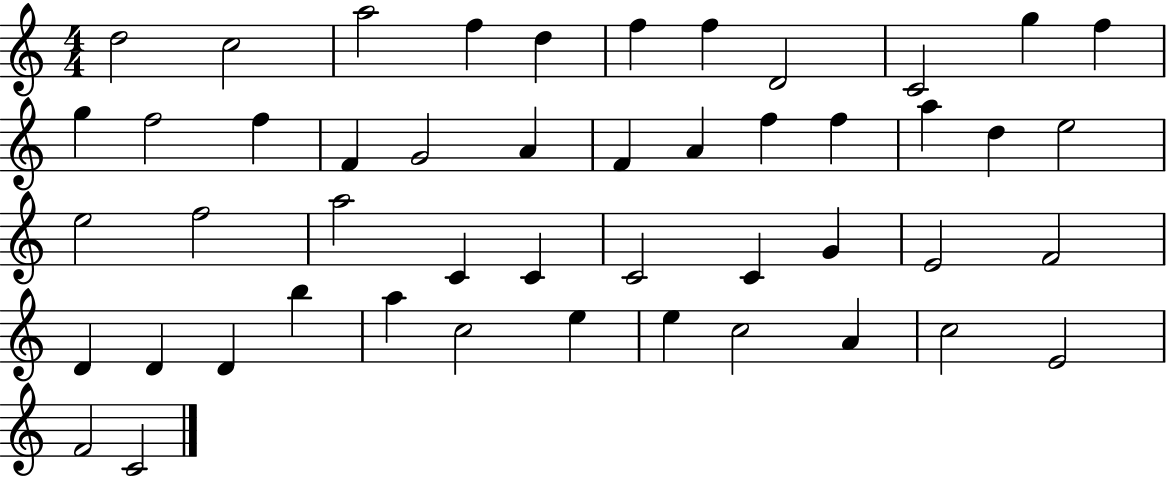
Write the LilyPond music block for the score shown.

{
  \clef treble
  \numericTimeSignature
  \time 4/4
  \key c \major
  d''2 c''2 | a''2 f''4 d''4 | f''4 f''4 d'2 | c'2 g''4 f''4 | \break g''4 f''2 f''4 | f'4 g'2 a'4 | f'4 a'4 f''4 f''4 | a''4 d''4 e''2 | \break e''2 f''2 | a''2 c'4 c'4 | c'2 c'4 g'4 | e'2 f'2 | \break d'4 d'4 d'4 b''4 | a''4 c''2 e''4 | e''4 c''2 a'4 | c''2 e'2 | \break f'2 c'2 | \bar "|."
}